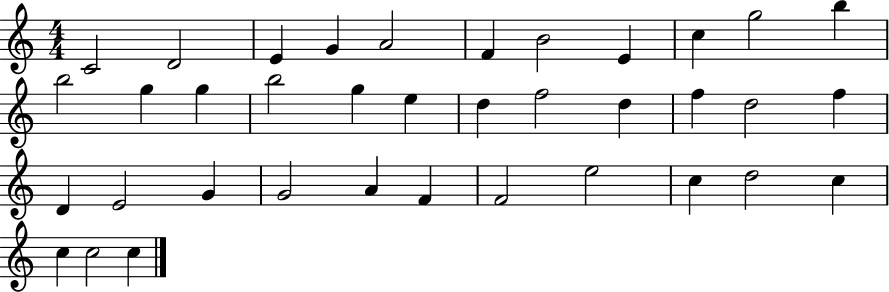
{
  \clef treble
  \numericTimeSignature
  \time 4/4
  \key c \major
  c'2 d'2 | e'4 g'4 a'2 | f'4 b'2 e'4 | c''4 g''2 b''4 | \break b''2 g''4 g''4 | b''2 g''4 e''4 | d''4 f''2 d''4 | f''4 d''2 f''4 | \break d'4 e'2 g'4 | g'2 a'4 f'4 | f'2 e''2 | c''4 d''2 c''4 | \break c''4 c''2 c''4 | \bar "|."
}